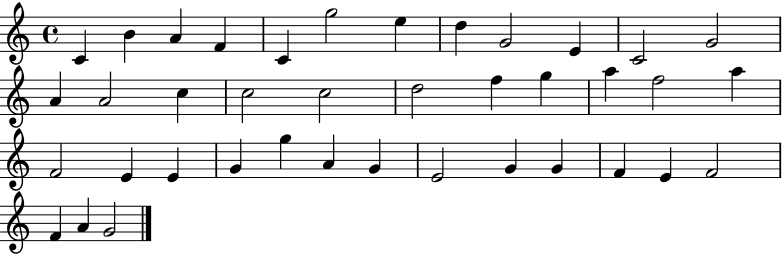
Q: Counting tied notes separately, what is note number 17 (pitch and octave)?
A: C5